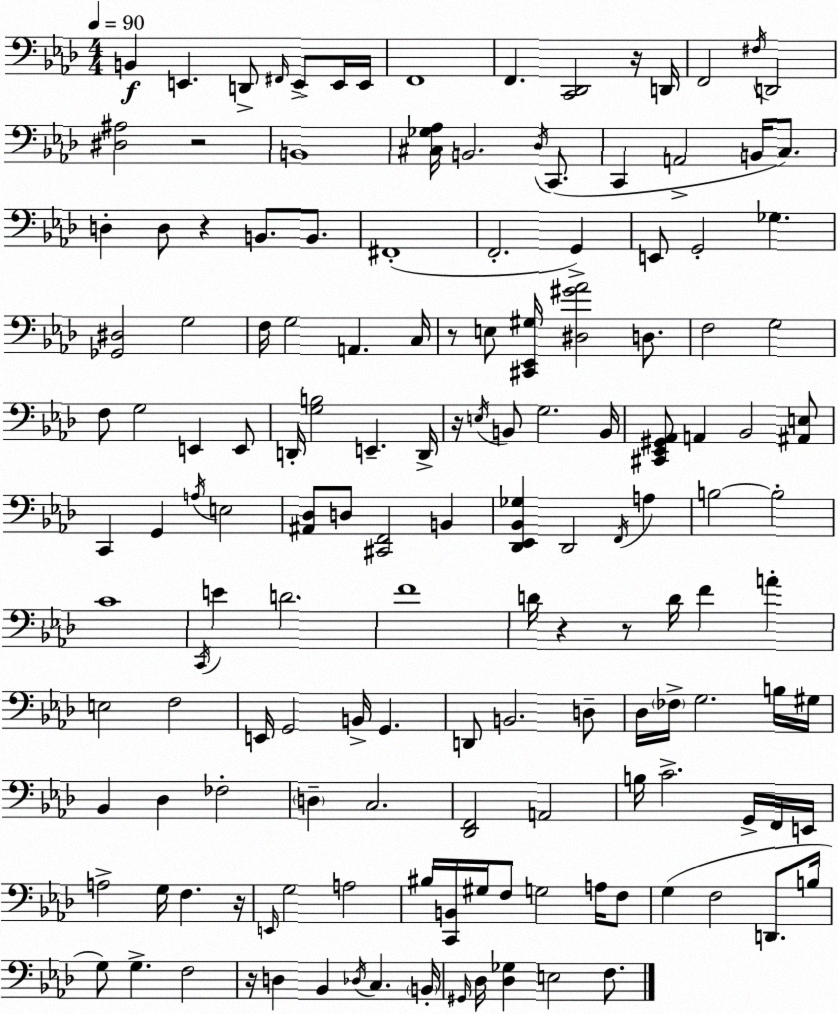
X:1
T:
M:4/4
L:1/8
Q:1/4=90
K:Ab clef=bass
!f!=B,,2 =E,,3 !accent!=D,, {^F,,/2} !accent!=E,, =E,,/2 =E,,/2 | F,,8 | F,,3 [C,,D,,]4 z/2 =D,,/2 | F,,4 {/^F,/2} =D,,4 |
[^D,^A,]4 z4 | =B,,8 | [^C,_G,A,]/2 =B,,6 {/D,/2} (=C,,3/2 | C,,2 !accent!=A,,4 =B,,/2 C,3/2) |
.=D,2 =D, z2 =B,,3/2 =B,,3/2 | (.^F,,8 | .F,,6 !accent!G,,2) | =E,, .G,,4 _G,3 |
[_G,,^D,]4 =G,4 | F,/2 G,4 =A,,3 C,/2 | z =E, [^C,,_E,,^G,]/2 [^D,^GA]4 =D,3/2 | F,4 G,4 |
F, G,4 =E,,2 =E,, | .=D,,/2 [G,=B,]4 !tenuto!=E,,3 !accent!=D,,/2 | z/2 {/=E,/2} =B,, G,6 =B,,/2 | [^C,,E,,^G,,A,,] =A,,2 B,,4 [^A,,=E,] |
C,,2 G,,2 {/=A,/2} =E,4 | [^A,,D,] =D, [^C,,F,,]4 =B,,2 | [D,,E,,B,,_G,]2 D,,4 {/F,,/2} =A,2 | =B,4- .=B,4 |
C8 | {/C,,/2} =E2 =D6 | F8 | =D/2 z2 z =D/2 F2 .=A2 |
=E,4 F,4 | =E,,/2 G,,4 !accent!=B,,/2 G,,3 | =D,, =B,,6 !tenuto!=D, | D,/2 !accent!_F,/2 G,6 =B,/2 ^G,/2 |
B,,2 D,2 ._F,4 | !tenuto!=D,2 C,6 | [D,,F,,]4 =A,,4 | =B,/2 !accent!C6 !accent!G,,/2 F,,/2 =E,,/2 |
!accent!=A,4 G,/2 F,3 z/2 | {=E,,/2} G,4 =A,4 | ^B,/2 [C,,=B,,]/2 ^G,/2 F, =G,4 =A,/2 F, | (G,2 F,4 =D,,3/2 =B,/2 |
G,) !accent!G,3 F,4 | z/2 =D,2 B,,2 {/_D,/2} C,3 .=B,,/2 | {^G,,/2} D,/2 [D,_G,]2 =E,4 F,3/2 |]